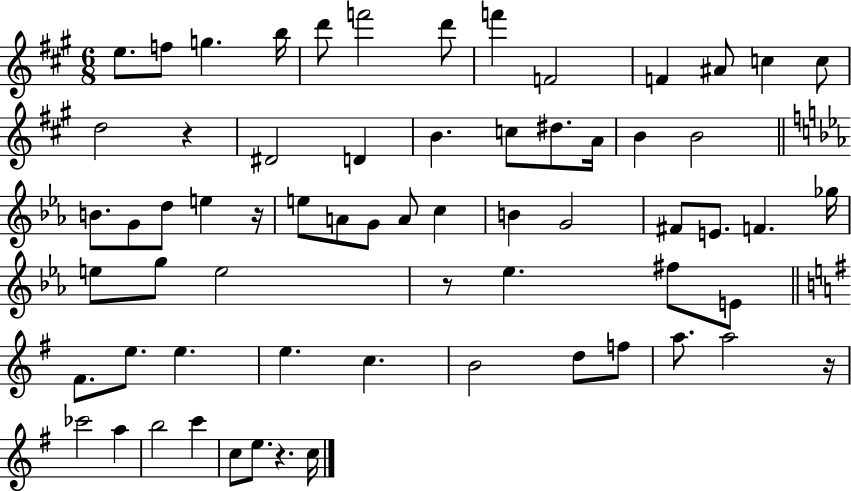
X:1
T:
M:6/8
L:1/8
K:A
e3/2 =f =g3 b/2 | d' =f'4 d' | =f'2 =F4 | =F2 ^A =c2 =c |
d4 z2 | ^D4 =D2 | B3 =c ^d3/2 A/2 | B2 B4 ||
K:Eb
=B3/2 G d =e2 z/2 | =e =A G =A c2 | =B2 G4 | ^F =E3/2 =F3 _g/2 |
=e g =e4 | z e3 ^f =E ||
K:Em
F3/2 e3/2 e3 | e3 c3 | B4 d =f | a3/2 a4 z/2 |
_c'4 a2 | b4 c'2 | c e3/2 z3 c/2 |]